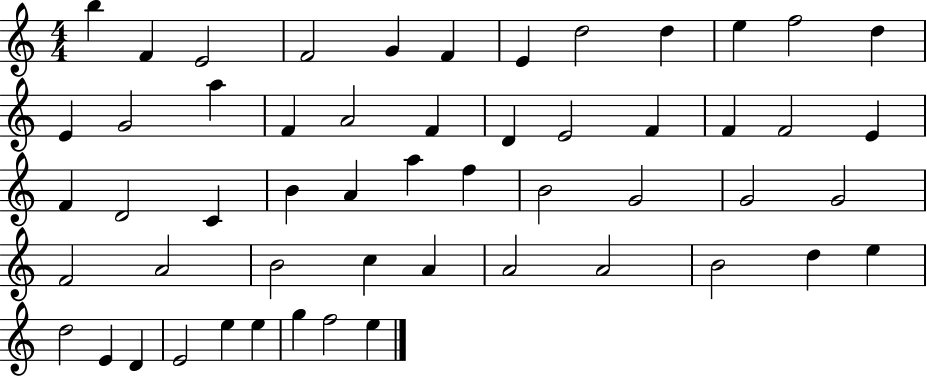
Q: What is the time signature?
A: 4/4